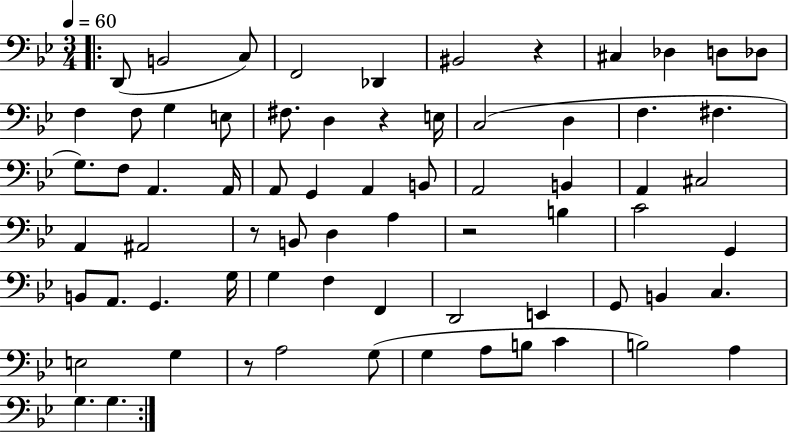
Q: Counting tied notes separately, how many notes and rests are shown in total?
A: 70